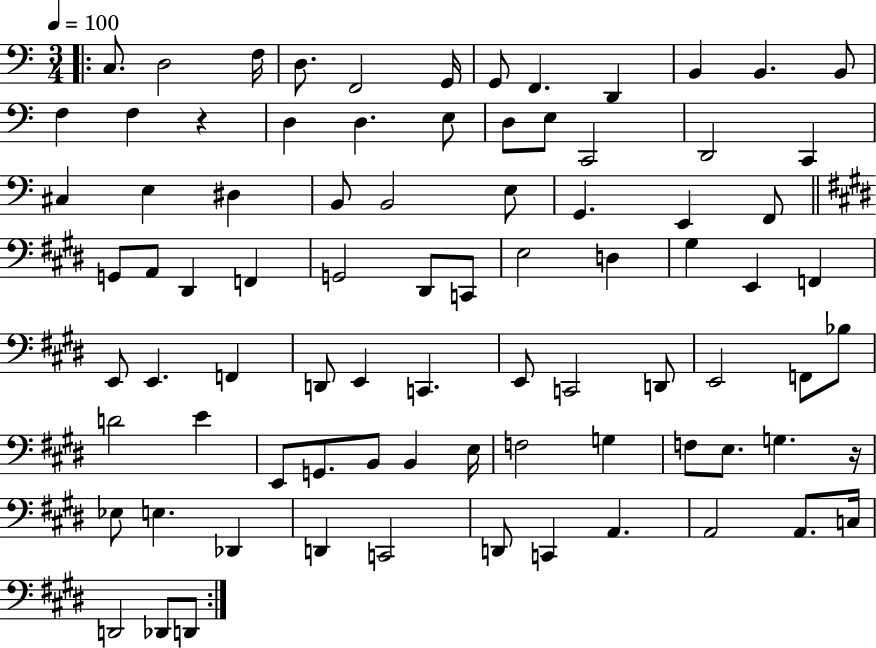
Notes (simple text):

C3/e. D3/h F3/s D3/e. F2/h G2/s G2/e F2/q. D2/q B2/q B2/q. B2/e F3/q F3/q R/q D3/q D3/q. E3/e D3/e E3/e C2/h D2/h C2/q C#3/q E3/q D#3/q B2/e B2/h E3/e G2/q. E2/q F2/e G2/e A2/e D#2/q F2/q G2/h D#2/e C2/e E3/h D3/q G#3/q E2/q F2/q E2/e E2/q. F2/q D2/e E2/q C2/q. E2/e C2/h D2/e E2/h F2/e Bb3/e D4/h E4/q E2/e G2/e. B2/e B2/q E3/s F3/h G3/q F3/e E3/e. G3/q. R/s Eb3/e E3/q. Db2/q D2/q C2/h D2/e C2/q A2/q. A2/h A2/e. C3/s D2/h Db2/e D2/e